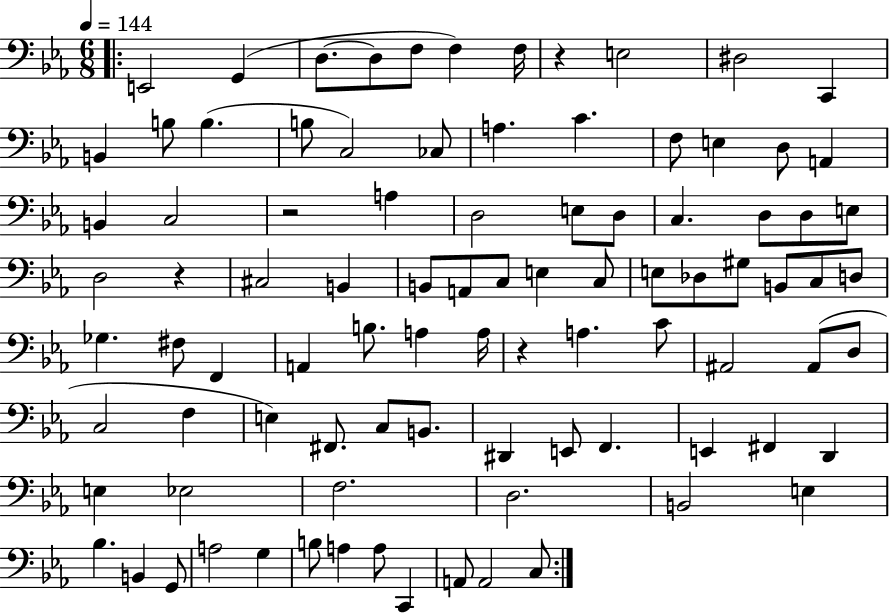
X:1
T:
M:6/8
L:1/8
Q:1/4=144
K:Eb clef=bass
|: =E,,4 (G,,2 | D,3/2- D, F, F,2) F,/2 | z2 =E,4 | ^D,4 C,,2 |
=B,,2 =B, (=B,3 | =B, C,4) _C, | =A,3 C3 | F, =E,2 D, =A,,2 |
=B,,2 C,4 | z4 =A,2 | D,4 =E, D, | C,3 D, D, =E, |
D,4 z2 | ^C,4 =B,,2 | =B,, =A,, C, =E,2 C, | =E, _D, ^G, =B,, C, =D, |
_G,3 ^F, =F,,2 | =A,,2 =B,3/2 =A,2 =A,/2 | z2 =A,3 C | ^A,,4 (^A,, D, |
C,4 F,2 | =E,2) ^F,,3/2 C, =B,,3/2 | ^D,,2 =E,, F,,3 | =E,,2 ^F,,2 D,,2 |
=E,2 _E,4 | F,6 | D,6 | =B,,4 =E,2 |
B,3 =B,,2 G,, | =A,4 G,2 | =B, =A,2 =A, C,,2 | =A,, =A,,4 C, :|